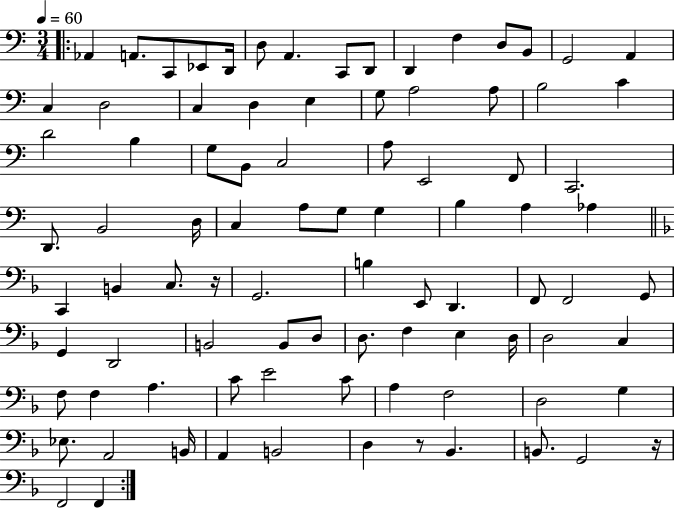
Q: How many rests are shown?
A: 3